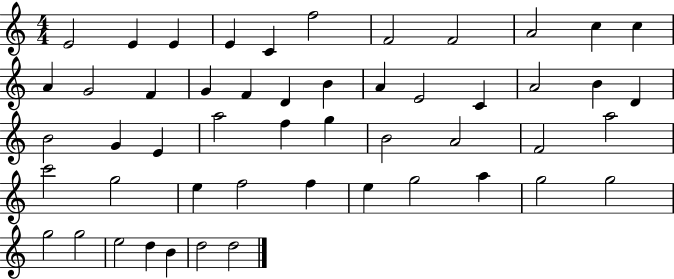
E4/h E4/q E4/q E4/q C4/q F5/h F4/h F4/h A4/h C5/q C5/q A4/q G4/h F4/q G4/q F4/q D4/q B4/q A4/q E4/h C4/q A4/h B4/q D4/q B4/h G4/q E4/q A5/h F5/q G5/q B4/h A4/h F4/h A5/h C6/h G5/h E5/q F5/h F5/q E5/q G5/h A5/q G5/h G5/h G5/h G5/h E5/h D5/q B4/q D5/h D5/h